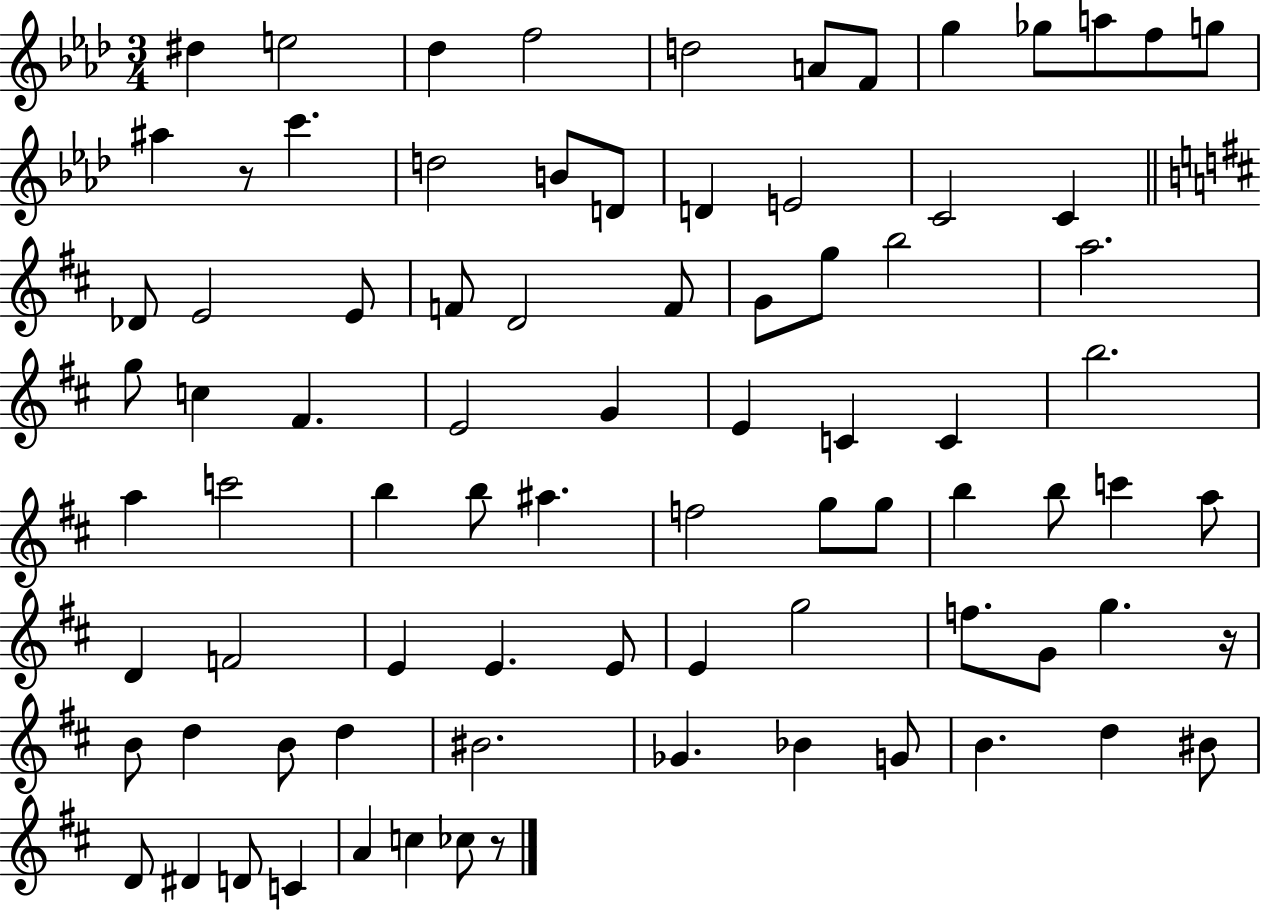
{
  \clef treble
  \numericTimeSignature
  \time 3/4
  \key aes \major
  dis''4 e''2 | des''4 f''2 | d''2 a'8 f'8 | g''4 ges''8 a''8 f''8 g''8 | \break ais''4 r8 c'''4. | d''2 b'8 d'8 | d'4 e'2 | c'2 c'4 | \break \bar "||" \break \key b \minor des'8 e'2 e'8 | f'8 d'2 f'8 | g'8 g''8 b''2 | a''2. | \break g''8 c''4 fis'4. | e'2 g'4 | e'4 c'4 c'4 | b''2. | \break a''4 c'''2 | b''4 b''8 ais''4. | f''2 g''8 g''8 | b''4 b''8 c'''4 a''8 | \break d'4 f'2 | e'4 e'4. e'8 | e'4 g''2 | f''8. g'8 g''4. r16 | \break b'8 d''4 b'8 d''4 | bis'2. | ges'4. bes'4 g'8 | b'4. d''4 bis'8 | \break d'8 dis'4 d'8 c'4 | a'4 c''4 ces''8 r8 | \bar "|."
}